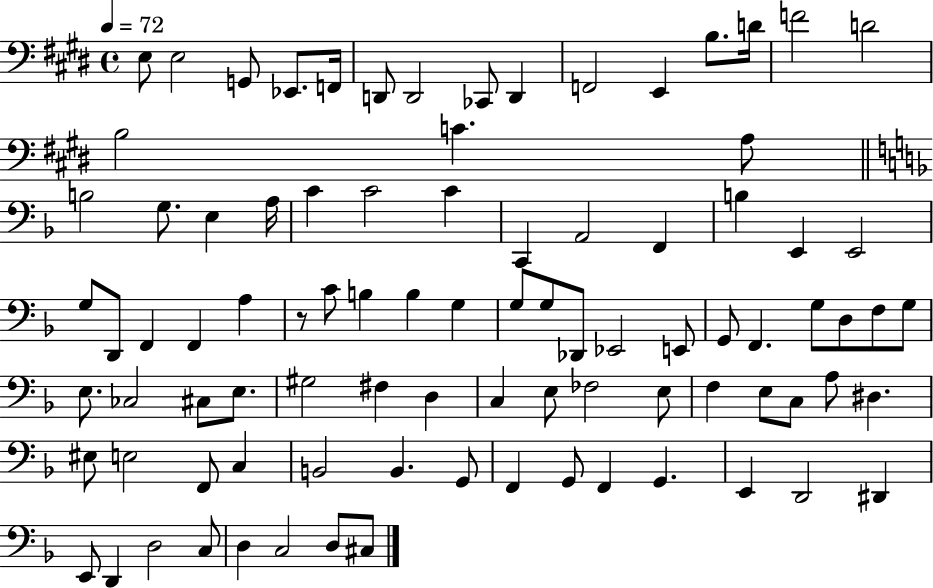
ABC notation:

X:1
T:
M:C
L:1/8
Q:1/4=72
K:E clef=bass
E, E,4 =G,, _E,,3/2 =F,,/2 | =D,, =D,,4 _C,, =D,,2 | =F,,4 E,,2 B,3/2 =D/2 | =F4 =D4 |
B,4 =C3 A, ||
K:Dm clef=bass
=B,4 G,3/2 E,2 A,/2 | C2 C4 C2 | C,,2 A,,4 F,,2 | =B,2 E,,2 E,,4 |
G, D,, F,,2 F,,2 A,2 | z C =B,2 =B,2 G,2 | G, G, _D,, _E,,4 =E,, | G,, F,,3 G, D, F, G, |
E,3/2 _C,4 ^C, E,3/2 | ^G,4 ^F,2 D,2 | C,2 E, _F,4 E, | F,2 E, C, A, ^D,3 |
^E, =E,4 F,, C,2 | =B,,4 =B,,3 G,, | F,,2 G,, F,,2 G,,3 | E,,2 D,,4 ^D,,2 |
E,, D,,2 D,4 C, | D,2 C,4 D, ^C, |]